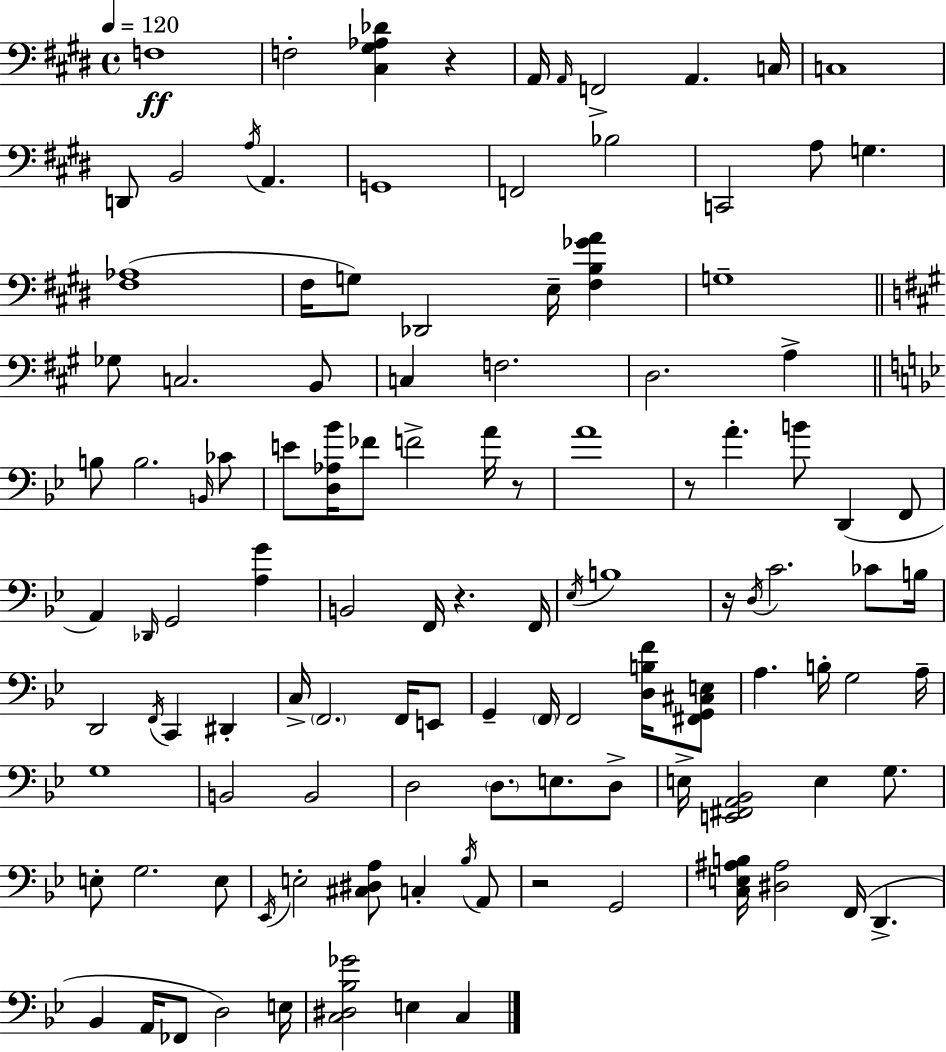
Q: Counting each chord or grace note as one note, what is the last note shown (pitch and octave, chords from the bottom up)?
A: C3